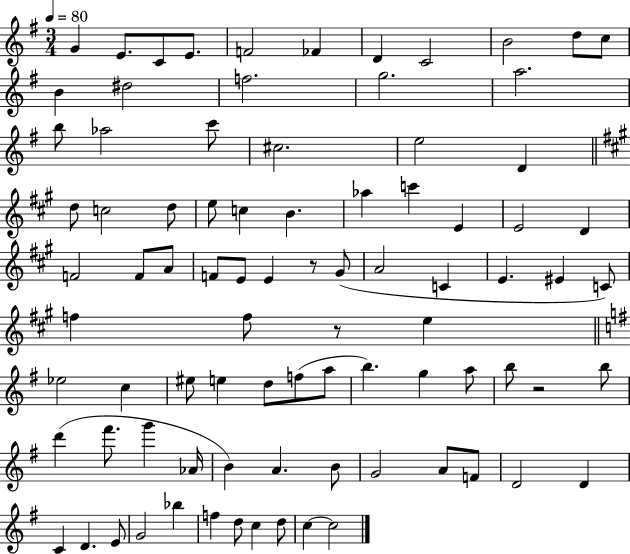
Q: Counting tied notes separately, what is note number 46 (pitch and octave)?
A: F5